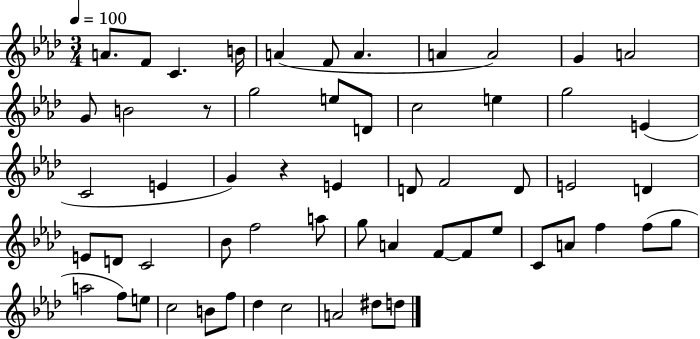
X:1
T:
M:3/4
L:1/8
Q:1/4=100
K:Ab
=A3/2 F C3 =B/2 | (=A2 F =A3 | =A2 =A4) | G2 =A4 |
G =B4 z | g4 =e =D | c4 =e2 | g4 (=E2 |
C4 =E2 | G2) z2 =E2 | =D F4 =D | =E4 =D2 |
=E =D C4 | B f4 =a | g =A2 F- F e | C =A f2 (f g |
=a4 f) =e | c4 =B f | d2 c4 | =A4 ^d =d |]